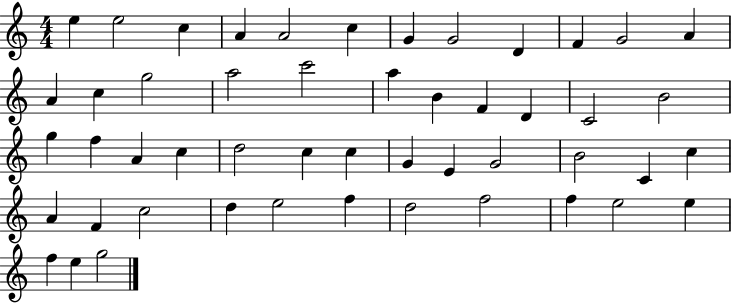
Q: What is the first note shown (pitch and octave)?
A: E5